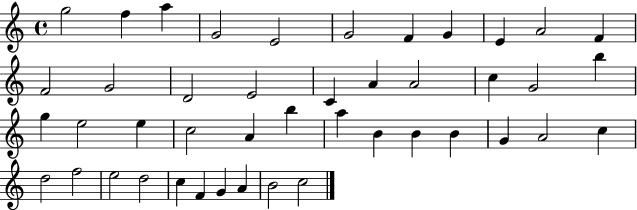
X:1
T:
M:C
L:1/8
K:C
g4 f2 a2 | G4 E4 | G4 F2 G2 | E2 A4 F2 |
F4 G4 | D4 E4 | C2 A2 A4 | c2 G4 b2 |
g2 e4 e2 | c4 A2 b2 | a2 B2 B2 B2 | G2 A4 c2 |
d4 f4 | e4 d4 | c2 F2 G2 A2 | B4 c4 |]